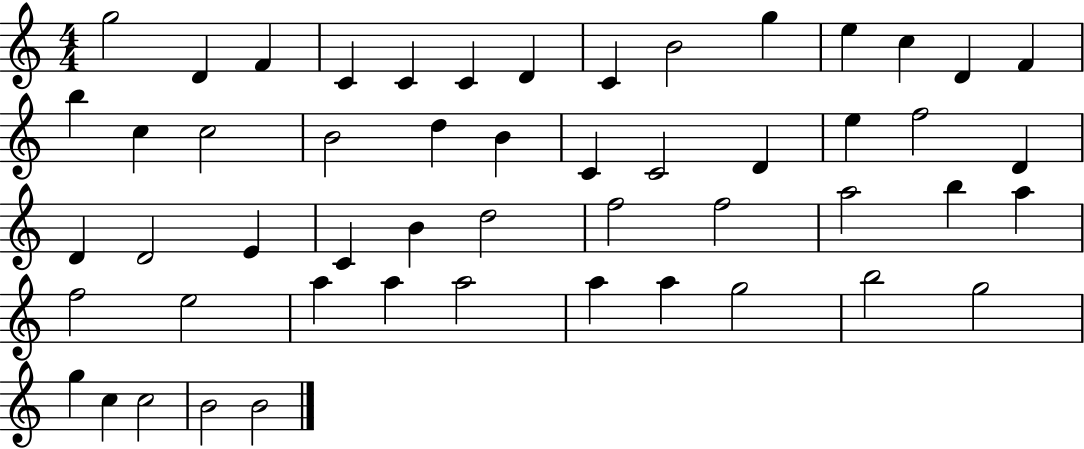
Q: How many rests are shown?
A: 0